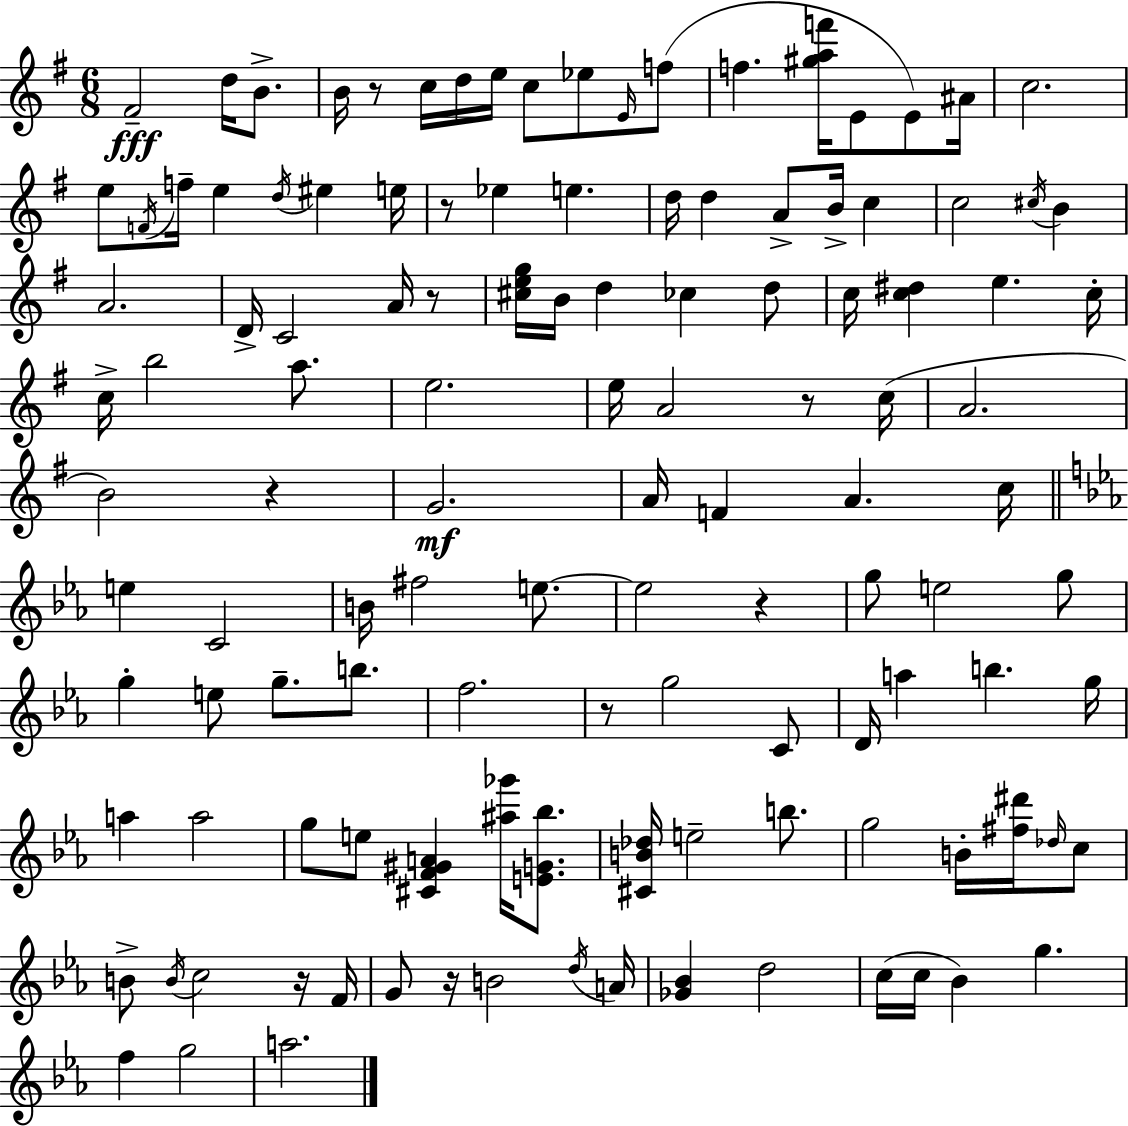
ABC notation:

X:1
T:
M:6/8
L:1/8
K:G
!fff!!tenuto!F4 d/2 !accent!B3/2 | B/2 z c/2 d/2 e/2 c _e {=E/2} (=f | =f3 [^ga=f']/2 E E) ^A/2 | c6 |
e {/=F/2} !tenuto!=f/2 e2 {/d/2} ^e2 =e/2 | z _e2 =e3 | d/2 d2 !accent!A !accent!B/2 c2 | c4 {/^c/2} B2 |
A6 | !accent!D/2 C4 A/2 z | [^ceg]/2 B/2 d2 _c2 d | c/2 [c^d]2 e3 .c/2 |
!accent!c/2 b4 a3/2 | e6 | e/2 A4 z (c/2 | A6 |
B4) z2 | !mf!G6 | A/2 =F2 A3 c/2 ||
K:Eb
=e2 C4 | =B/2 ^f4 =e3/2- | =e4 z2 | g =e4 g |
.g2 =e !tenuto!g3/2 =b3/2 | f6 | z g4 C | D/2 =a2 =b3 g/2 |
=a2 =a4 | g =e [^CF^G=A]2 [^a_g']/2 [=E=Gb]3/2 | [^C=B_d]/2 !tenuto!=e4 =b3/2 | g4 .=B/2 [^f^d']/2 {_d/2} c |
!accent!=B {/=B/2} c4 z/2 F/2 | G z/2 =B4 {/d/2} =A/2 | [_GB]2 d4 | (c/2 c/2 B2) g3 |
f2 g4 | =a6 |]